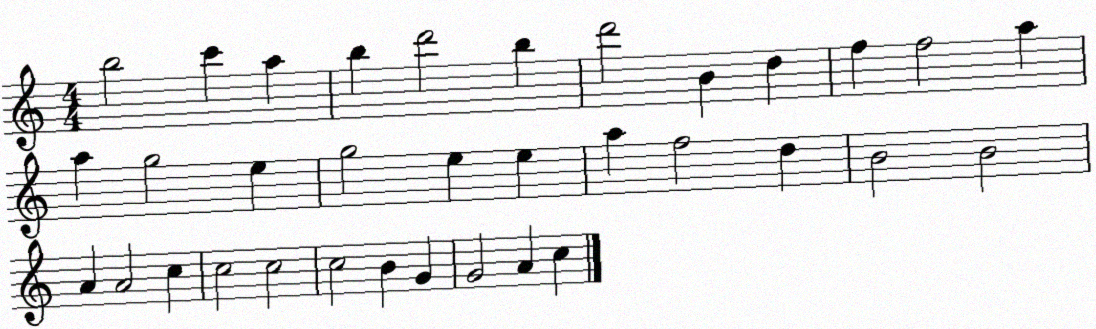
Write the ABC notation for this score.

X:1
T:
M:4/4
L:1/8
K:C
b4 c'2 a2 | b2 d'4 b2 | d'4 B2 d2 | f2 f4 a2 |
a2 g4 e2 | g4 e2 e2 | a2 f4 d2 | B4 B4 |
A2 A4 c2 | c4 c4 | c4 B2 G2 | G4 A2 c2 |]